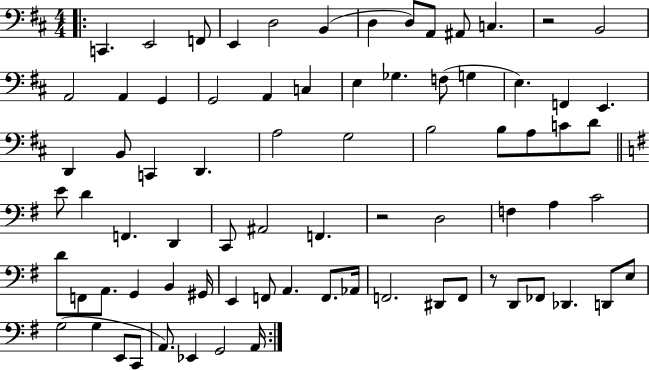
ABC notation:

X:1
T:
M:4/4
L:1/8
K:D clef=bass
|: =C,,3 E,,4 =F,, | E,,2 D,4 (B,,2 | D,2 D,) A,, ^A,, =C,3 | z4 B,,4 |
A,,4 A,,2 G,,2 | G,,4 A,,2 =C,2 | E,2 _G,3 (=F, =G,2 | E,3) =F,,2 E,,3 |
D,,2 B,, =C,,2 D,,3 | A,4 G,4 | B,4 B, A, =C D ||
K:Em clef=bass
E D2 =F,,3 D,,2 | C,, ^A,,4 =F,,3 | z4 D,4 | =F,2 A,2 C4 |
D =F,, A,,3/2 G,,2 B,,2 ^G,,/2 | E,,2 =F,, A,,3 =F,,3/2 _A,,/2 | =F,,6 ^D,, =F,, | z D,, _F,, _D,,3 =D,, E, |
(G,4 G,2 E,, C,, | A,,3/2) _E,,2 G,,4 A,,/2 :|